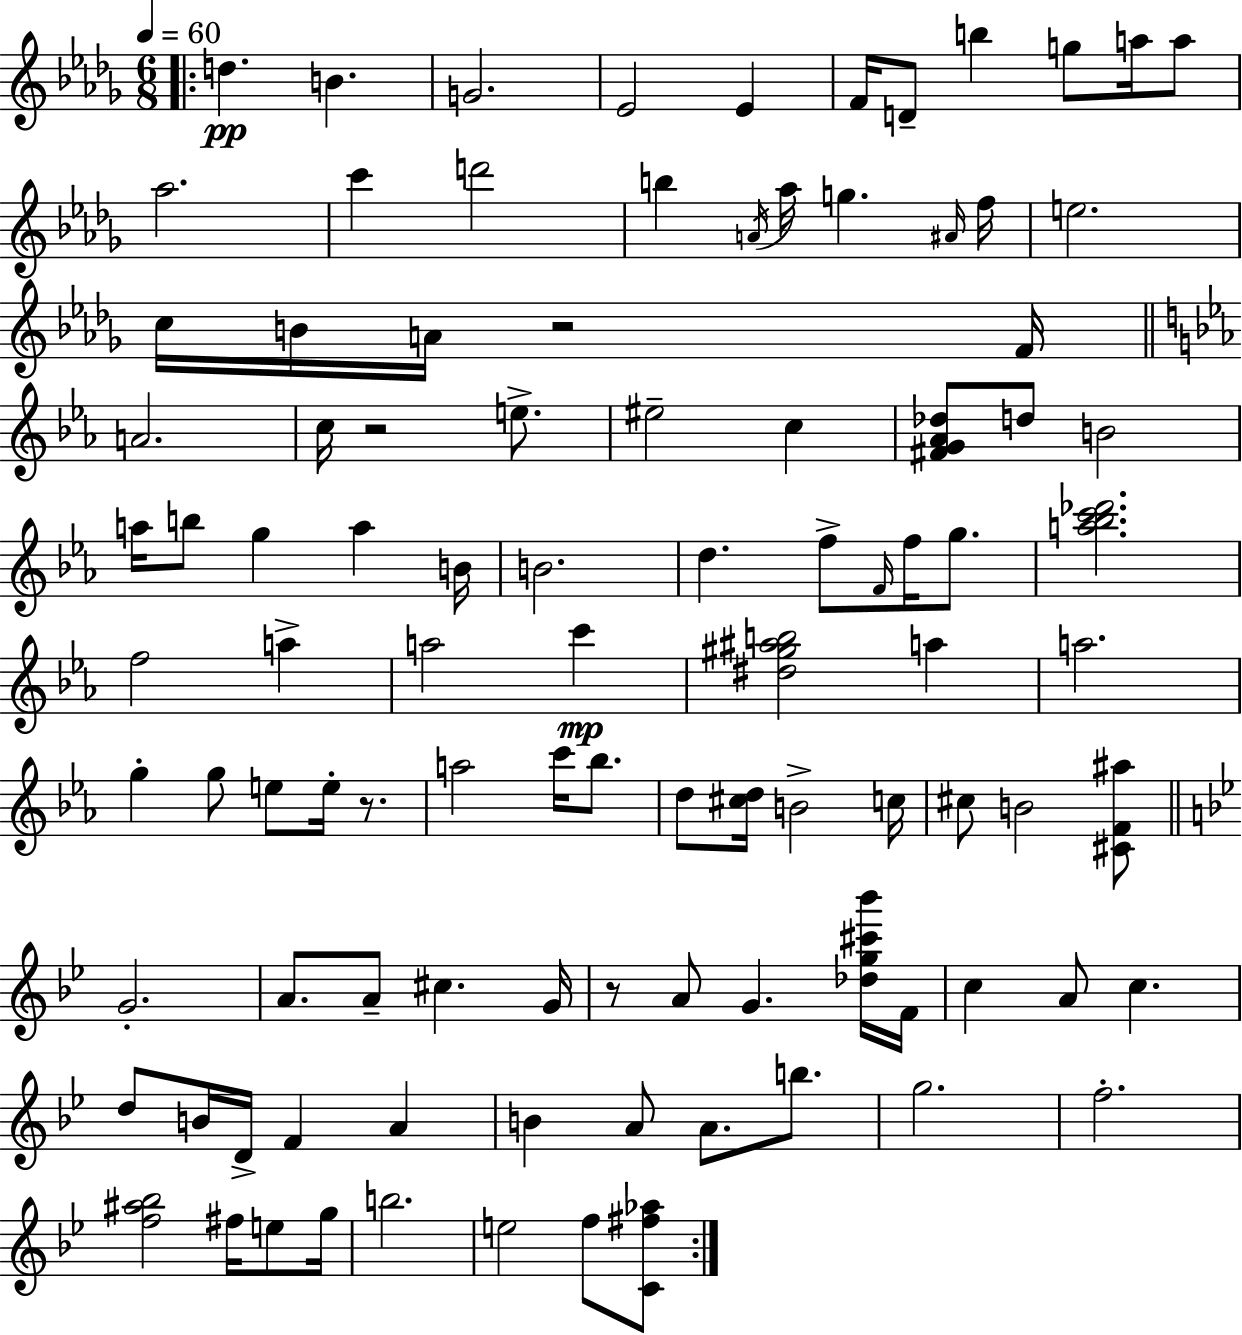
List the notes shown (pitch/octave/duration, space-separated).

D5/q. B4/q. G4/h. Eb4/h Eb4/q F4/s D4/e B5/q G5/e A5/s A5/e Ab5/h. C6/q D6/h B5/q {A4/s} Ab5/s G5/q. {A#4/s} F5/s E5/h. C5/s B4/s A4/s R/h F4/s A4/h. C5/s R/h E5/e. E#5/h C5/q [F#4,G4,Ab4,Db5]/e D5/e B4/h A5/s B5/e G5/q A5/q B4/s B4/h. D5/q. F5/e {F4/s} F5/s G5/e. [A5,Bb5,C6,Db6]/h. F5/h A5/q A5/h C6/q [D#5,G#5,A#5,B5]/h A5/q A5/h. G5/q G5/e E5/e E5/s R/e. A5/h C6/s Bb5/e. D5/e [C#5,D5]/s B4/h C5/s C#5/e B4/h [C#4,F4,A#5]/e G4/h. A4/e. A4/e C#5/q. G4/s R/e A4/e G4/q. [Db5,G5,C#6,Bb6]/s F4/s C5/q A4/e C5/q. D5/e B4/s D4/s F4/q A4/q B4/q A4/e A4/e. B5/e. G5/h. F5/h. [F5,A#5,Bb5]/h F#5/s E5/e G5/s B5/h. E5/h F5/e [C4,F#5,Ab5]/e